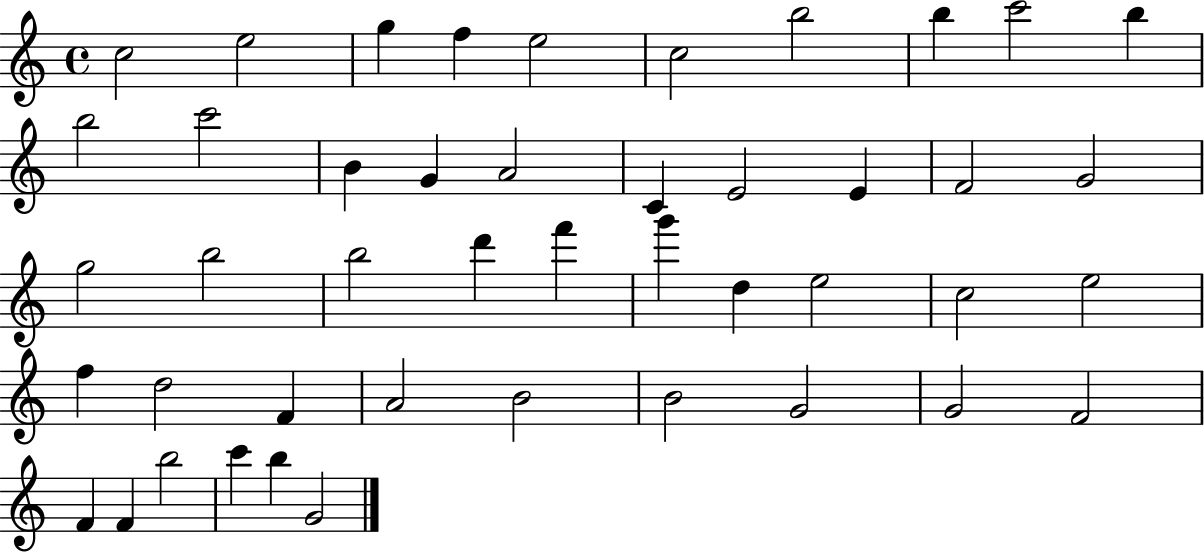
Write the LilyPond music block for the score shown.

{
  \clef treble
  \time 4/4
  \defaultTimeSignature
  \key c \major
  c''2 e''2 | g''4 f''4 e''2 | c''2 b''2 | b''4 c'''2 b''4 | \break b''2 c'''2 | b'4 g'4 a'2 | c'4 e'2 e'4 | f'2 g'2 | \break g''2 b''2 | b''2 d'''4 f'''4 | g'''4 d''4 e''2 | c''2 e''2 | \break f''4 d''2 f'4 | a'2 b'2 | b'2 g'2 | g'2 f'2 | \break f'4 f'4 b''2 | c'''4 b''4 g'2 | \bar "|."
}